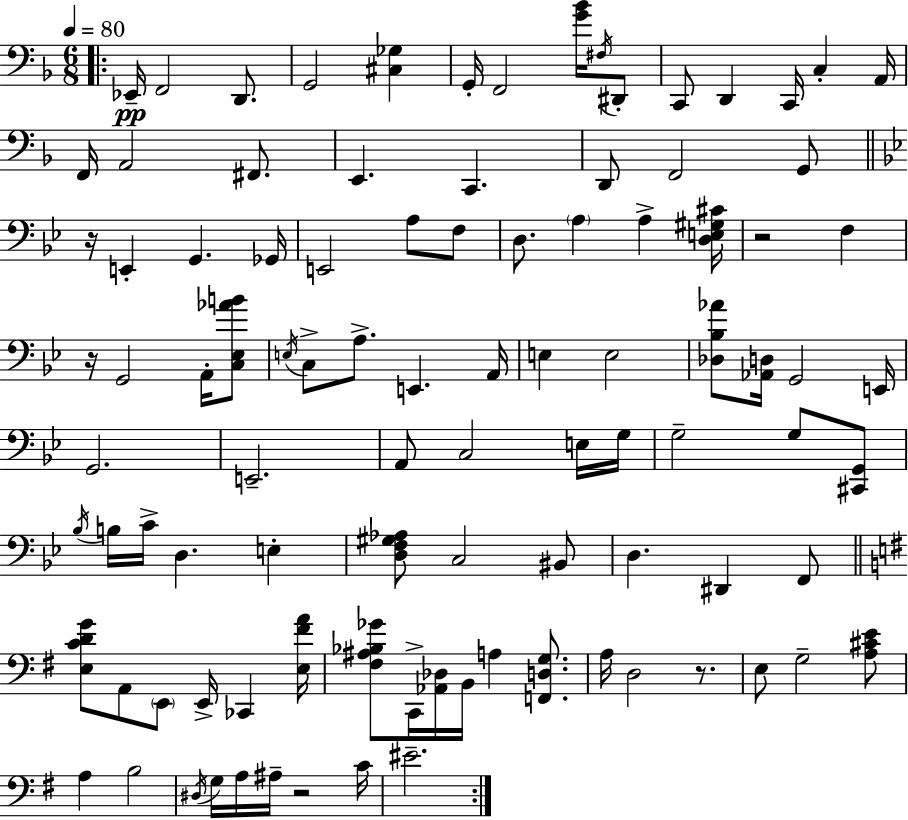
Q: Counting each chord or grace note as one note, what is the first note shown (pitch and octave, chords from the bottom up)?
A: Eb2